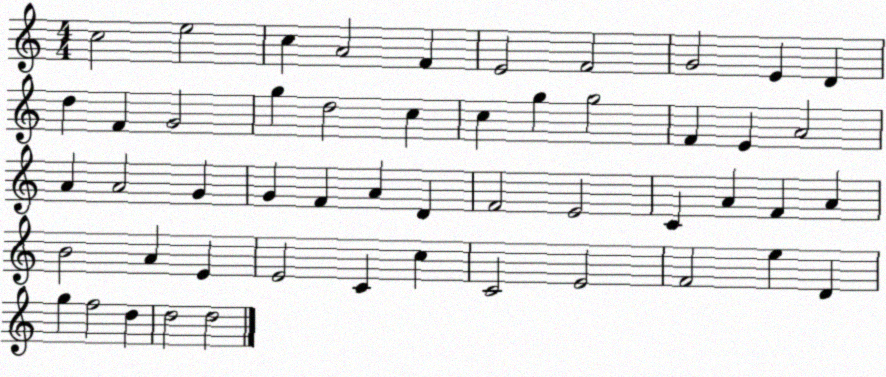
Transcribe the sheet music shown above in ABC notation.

X:1
T:
M:4/4
L:1/8
K:C
c4 e4 | c2 A4 F2 | E4 F4 | G4 E2 D2 |
d2 F2 G4 | g2 d4 c2 | c2 g2 g4 | F2 E2 A4 |
A2 A4 G2 | G2 F2 A2 D2 | F4 E4 | C2 A2 F2 A2 |
B4 A2 E2 | E4 C2 c2 | C4 E4 | F4 e2 D2 |
g2 f4 d2 | d4 d4 |]